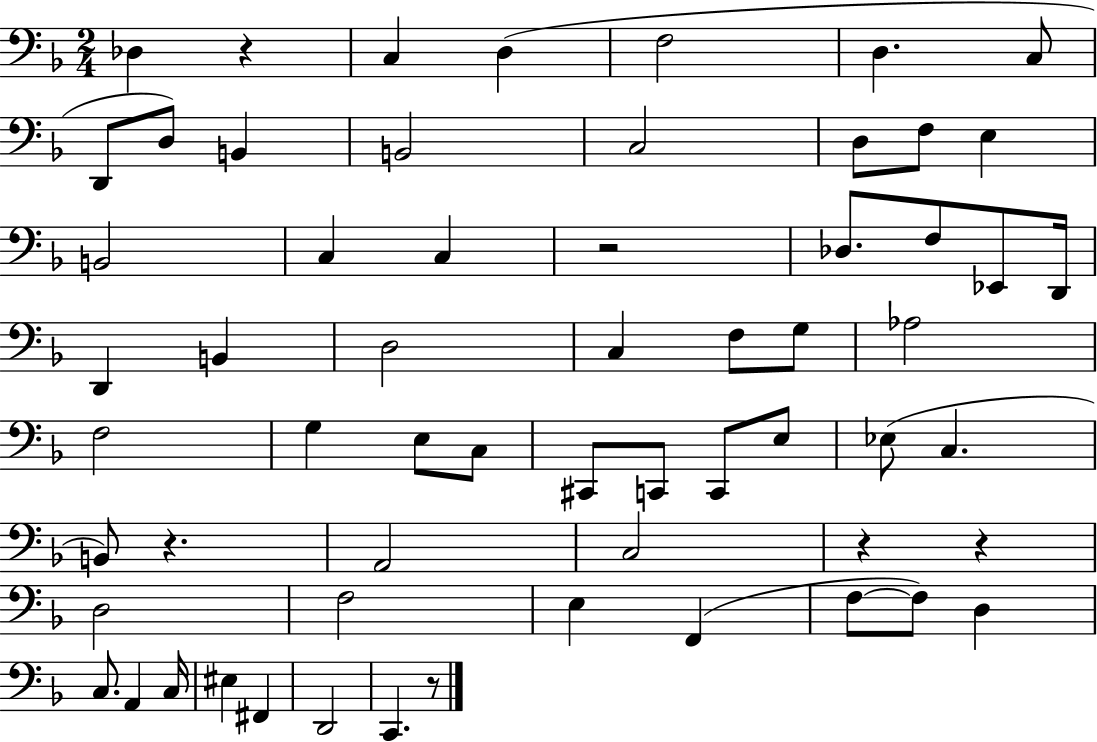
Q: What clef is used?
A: bass